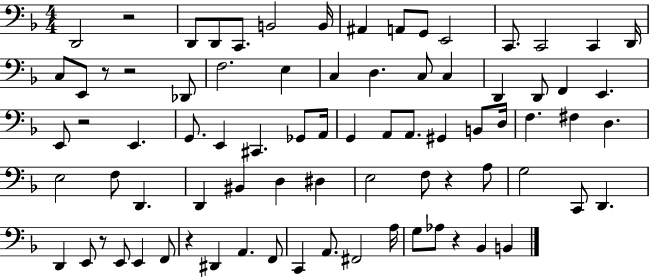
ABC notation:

X:1
T:
M:4/4
L:1/8
K:F clef=bass
D,,4 z4 | D,, D,, C,,3/2 =B,,4 =B,,/2 | ^A,,2 =A,, G,, E,,4 | C,,3/2 C,,4 C,,2 D,,/2 |
C, E,, z z4 _D,, | F,6 E,2 | C,2 D,3 C, C,2 | D,,2 D,, F,,2 E,,3 |
E,, z4 E,,3 | G,,3/2 E,,2 ^C,,3 _G,, A,,/2 | G,,2 A,, A,,3/2 ^G,,2 =B,, D,/2 | F,3 ^F,2 D,3 |
E,4 F, D,,3 | D,,2 ^B,,2 D,2 ^D,2 | E,4 F, z2 A, | G,4 C,, D,,3 |
D,,2 E,, z E,, E,,2 F,, | z2 ^D,,2 A,,3 F,, | C,,2 A,,3/2 ^F,,4 A,/2 | G, _A, z2 B,,2 =B,,2 |]